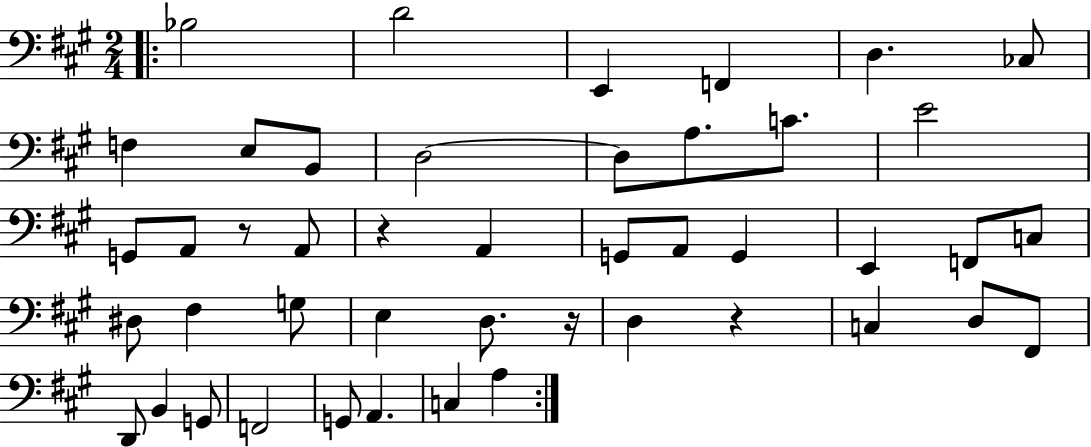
{
  \clef bass
  \numericTimeSignature
  \time 2/4
  \key a \major
  \repeat volta 2 { \bar ".|:" bes2 | d'2 | e,4 f,4 | d4. ces8 | \break f4 e8 b,8 | d2~ | d8 a8. c'8. | e'2 | \break g,8 a,8 r8 a,8 | r4 a,4 | g,8 a,8 g,4 | e,4 f,8 c8 | \break dis8 fis4 g8 | e4 d8. r16 | d4 r4 | c4 d8 fis,8 | \break d,8 b,4 g,8 | f,2 | g,8 a,4. | c4 a4 | \break }
}